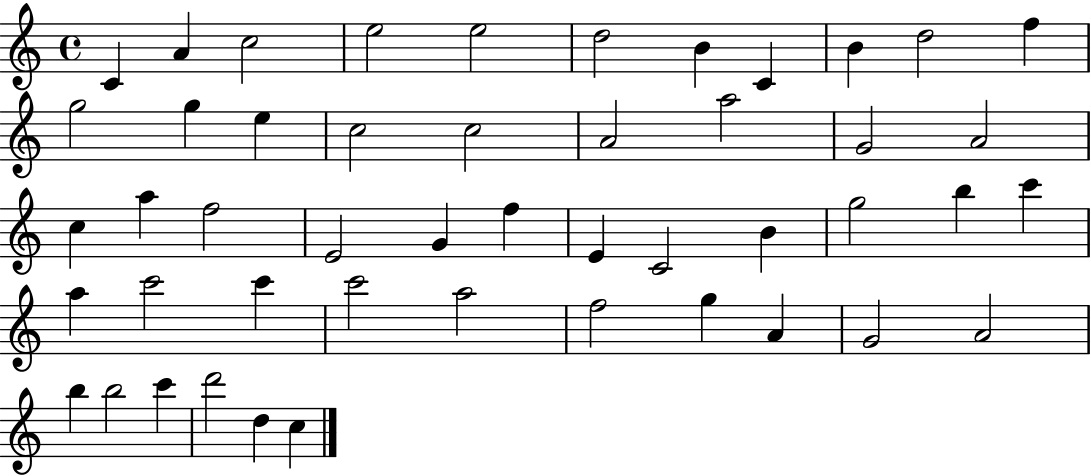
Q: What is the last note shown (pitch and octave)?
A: C5